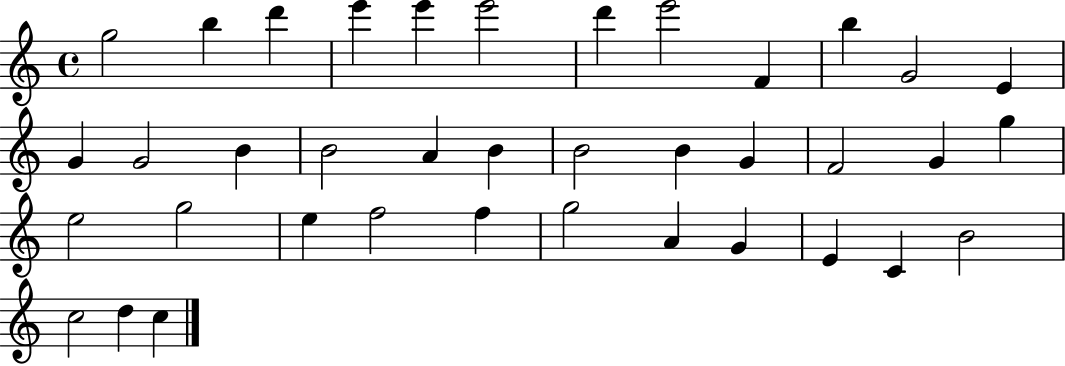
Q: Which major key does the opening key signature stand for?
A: C major